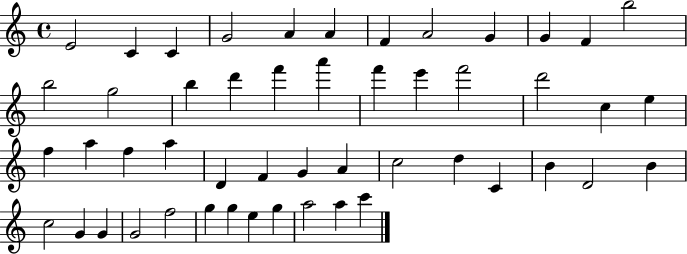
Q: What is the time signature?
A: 4/4